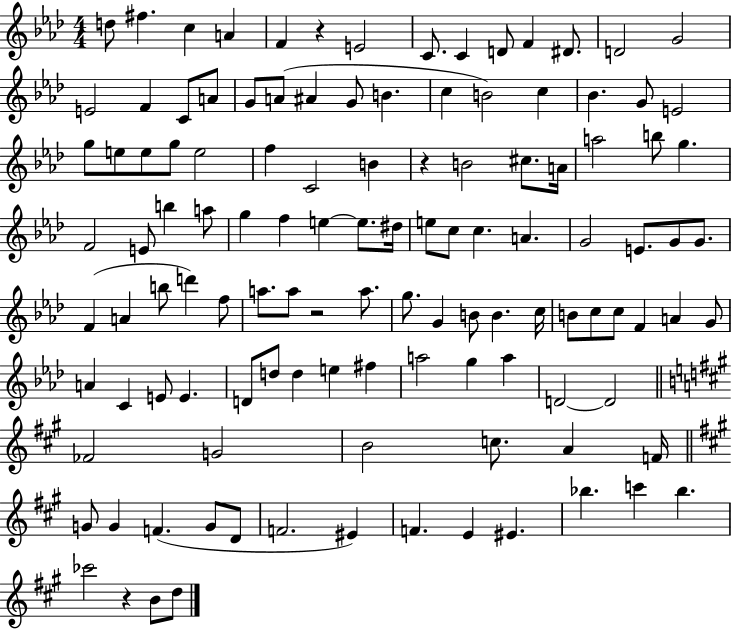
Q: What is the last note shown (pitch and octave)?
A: D5